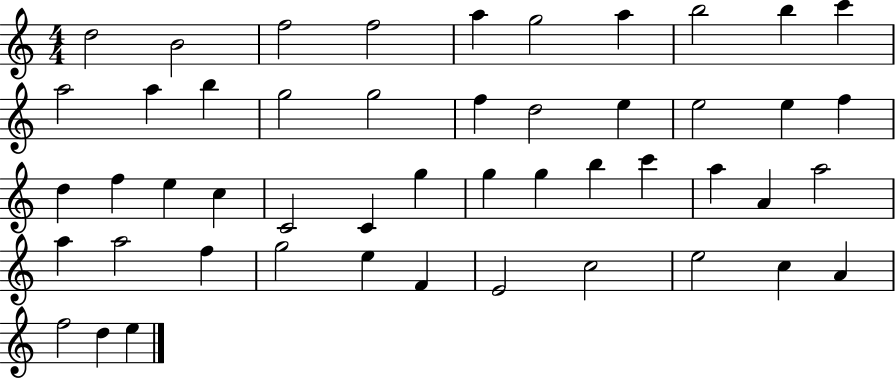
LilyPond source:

{
  \clef treble
  \numericTimeSignature
  \time 4/4
  \key c \major
  d''2 b'2 | f''2 f''2 | a''4 g''2 a''4 | b''2 b''4 c'''4 | \break a''2 a''4 b''4 | g''2 g''2 | f''4 d''2 e''4 | e''2 e''4 f''4 | \break d''4 f''4 e''4 c''4 | c'2 c'4 g''4 | g''4 g''4 b''4 c'''4 | a''4 a'4 a''2 | \break a''4 a''2 f''4 | g''2 e''4 f'4 | e'2 c''2 | e''2 c''4 a'4 | \break f''2 d''4 e''4 | \bar "|."
}